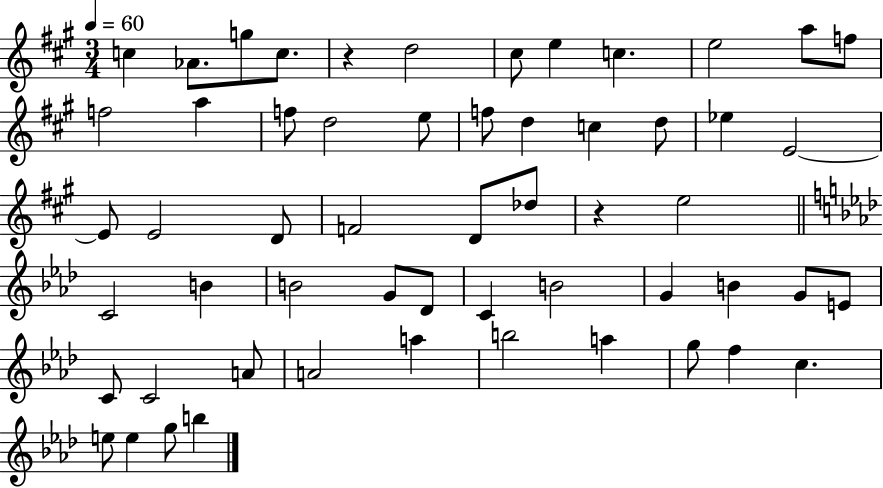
C5/q Ab4/e. G5/e C5/e. R/q D5/h C#5/e E5/q C5/q. E5/h A5/e F5/e F5/h A5/q F5/e D5/h E5/e F5/e D5/q C5/q D5/e Eb5/q E4/h E4/e E4/h D4/e F4/h D4/e Db5/e R/q E5/h C4/h B4/q B4/h G4/e Db4/e C4/q B4/h G4/q B4/q G4/e E4/e C4/e C4/h A4/e A4/h A5/q B5/h A5/q G5/e F5/q C5/q. E5/e E5/q G5/e B5/q